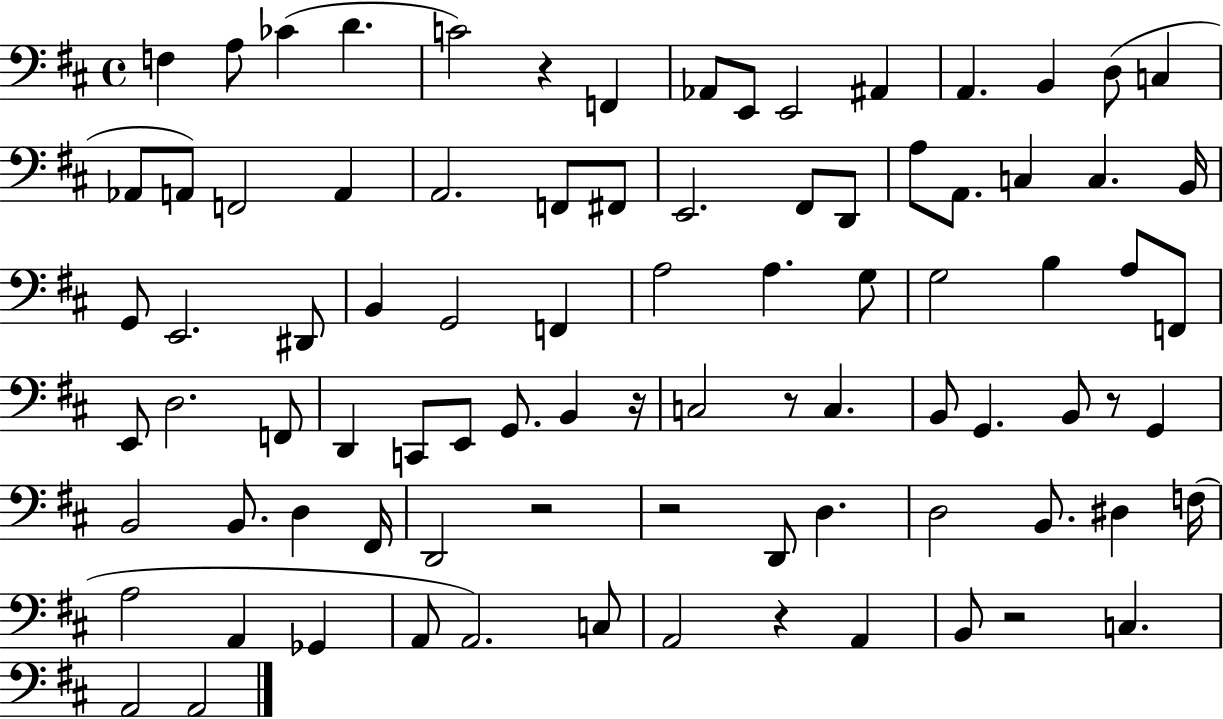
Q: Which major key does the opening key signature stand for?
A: D major